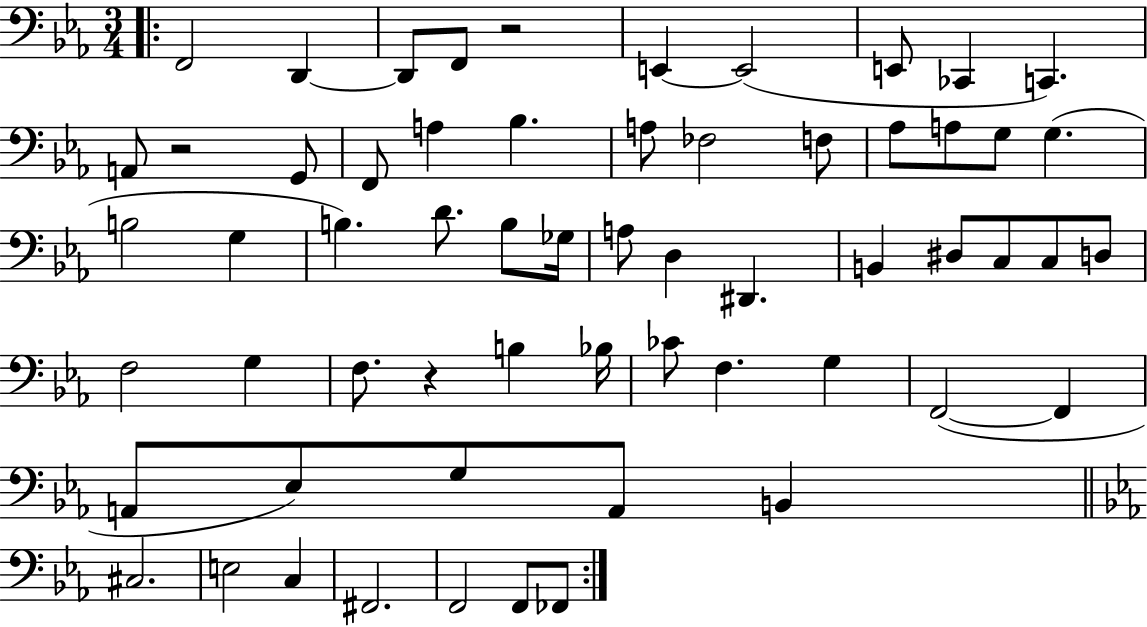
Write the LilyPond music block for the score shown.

{
  \clef bass
  \numericTimeSignature
  \time 3/4
  \key ees \major
  \repeat volta 2 { \bar ".|:" f,2 d,4~ | d,8 f,8 r2 | e,4~ e,2( | e,8 ces,4 c,4.) | \break a,8 r2 g,8 | f,8 a4 bes4. | a8 fes2 f8 | aes8 a8 g8 g4.( | \break b2 g4 | b4.) d'8. b8 ges16 | a8 d4 dis,4. | b,4 dis8 c8 c8 d8 | \break f2 g4 | f8. r4 b4 bes16 | ces'8 f4. g4 | f,2~( f,4 | \break a,8 ees8) g8 a,8 b,4 | \bar "||" \break \key ees \major cis2. | e2 c4 | fis,2. | f,2 f,8 fes,8 | \break }
}